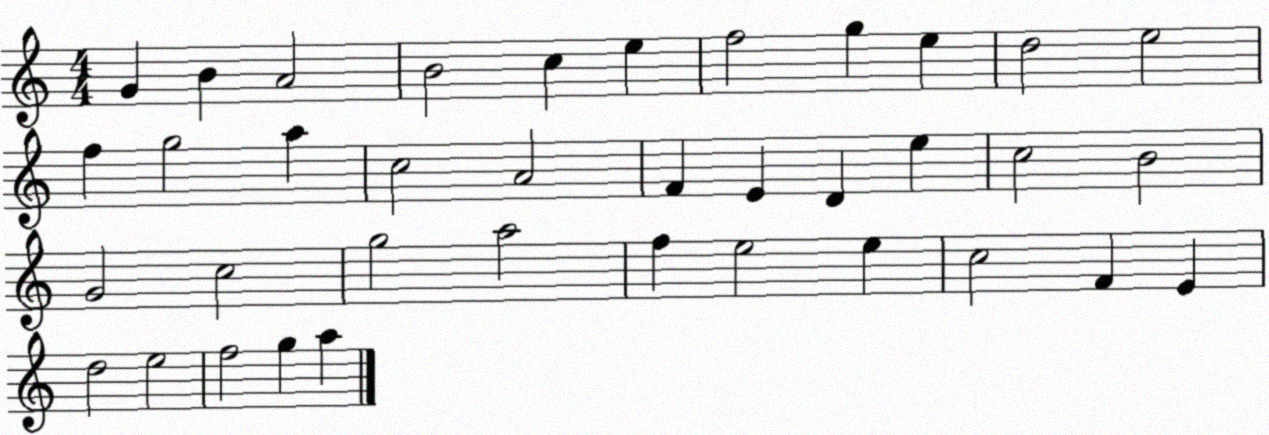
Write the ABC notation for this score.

X:1
T:
M:4/4
L:1/8
K:C
G2 B2 A4 | B4 c2 e2 | f4 g2 e2 | d4 e4 |
f2 g4 a2 | c4 A4 | F2 E2 D2 e2 | c4 B4 |
G4 c4 | g4 a4 | f2 e4 e2 | c4 F2 E2 |
d4 e4 | f4 g2 a2 |]